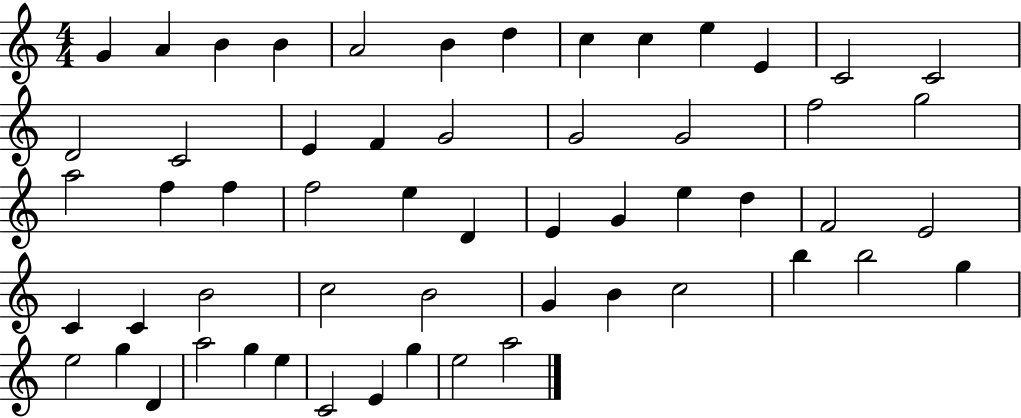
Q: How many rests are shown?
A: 0